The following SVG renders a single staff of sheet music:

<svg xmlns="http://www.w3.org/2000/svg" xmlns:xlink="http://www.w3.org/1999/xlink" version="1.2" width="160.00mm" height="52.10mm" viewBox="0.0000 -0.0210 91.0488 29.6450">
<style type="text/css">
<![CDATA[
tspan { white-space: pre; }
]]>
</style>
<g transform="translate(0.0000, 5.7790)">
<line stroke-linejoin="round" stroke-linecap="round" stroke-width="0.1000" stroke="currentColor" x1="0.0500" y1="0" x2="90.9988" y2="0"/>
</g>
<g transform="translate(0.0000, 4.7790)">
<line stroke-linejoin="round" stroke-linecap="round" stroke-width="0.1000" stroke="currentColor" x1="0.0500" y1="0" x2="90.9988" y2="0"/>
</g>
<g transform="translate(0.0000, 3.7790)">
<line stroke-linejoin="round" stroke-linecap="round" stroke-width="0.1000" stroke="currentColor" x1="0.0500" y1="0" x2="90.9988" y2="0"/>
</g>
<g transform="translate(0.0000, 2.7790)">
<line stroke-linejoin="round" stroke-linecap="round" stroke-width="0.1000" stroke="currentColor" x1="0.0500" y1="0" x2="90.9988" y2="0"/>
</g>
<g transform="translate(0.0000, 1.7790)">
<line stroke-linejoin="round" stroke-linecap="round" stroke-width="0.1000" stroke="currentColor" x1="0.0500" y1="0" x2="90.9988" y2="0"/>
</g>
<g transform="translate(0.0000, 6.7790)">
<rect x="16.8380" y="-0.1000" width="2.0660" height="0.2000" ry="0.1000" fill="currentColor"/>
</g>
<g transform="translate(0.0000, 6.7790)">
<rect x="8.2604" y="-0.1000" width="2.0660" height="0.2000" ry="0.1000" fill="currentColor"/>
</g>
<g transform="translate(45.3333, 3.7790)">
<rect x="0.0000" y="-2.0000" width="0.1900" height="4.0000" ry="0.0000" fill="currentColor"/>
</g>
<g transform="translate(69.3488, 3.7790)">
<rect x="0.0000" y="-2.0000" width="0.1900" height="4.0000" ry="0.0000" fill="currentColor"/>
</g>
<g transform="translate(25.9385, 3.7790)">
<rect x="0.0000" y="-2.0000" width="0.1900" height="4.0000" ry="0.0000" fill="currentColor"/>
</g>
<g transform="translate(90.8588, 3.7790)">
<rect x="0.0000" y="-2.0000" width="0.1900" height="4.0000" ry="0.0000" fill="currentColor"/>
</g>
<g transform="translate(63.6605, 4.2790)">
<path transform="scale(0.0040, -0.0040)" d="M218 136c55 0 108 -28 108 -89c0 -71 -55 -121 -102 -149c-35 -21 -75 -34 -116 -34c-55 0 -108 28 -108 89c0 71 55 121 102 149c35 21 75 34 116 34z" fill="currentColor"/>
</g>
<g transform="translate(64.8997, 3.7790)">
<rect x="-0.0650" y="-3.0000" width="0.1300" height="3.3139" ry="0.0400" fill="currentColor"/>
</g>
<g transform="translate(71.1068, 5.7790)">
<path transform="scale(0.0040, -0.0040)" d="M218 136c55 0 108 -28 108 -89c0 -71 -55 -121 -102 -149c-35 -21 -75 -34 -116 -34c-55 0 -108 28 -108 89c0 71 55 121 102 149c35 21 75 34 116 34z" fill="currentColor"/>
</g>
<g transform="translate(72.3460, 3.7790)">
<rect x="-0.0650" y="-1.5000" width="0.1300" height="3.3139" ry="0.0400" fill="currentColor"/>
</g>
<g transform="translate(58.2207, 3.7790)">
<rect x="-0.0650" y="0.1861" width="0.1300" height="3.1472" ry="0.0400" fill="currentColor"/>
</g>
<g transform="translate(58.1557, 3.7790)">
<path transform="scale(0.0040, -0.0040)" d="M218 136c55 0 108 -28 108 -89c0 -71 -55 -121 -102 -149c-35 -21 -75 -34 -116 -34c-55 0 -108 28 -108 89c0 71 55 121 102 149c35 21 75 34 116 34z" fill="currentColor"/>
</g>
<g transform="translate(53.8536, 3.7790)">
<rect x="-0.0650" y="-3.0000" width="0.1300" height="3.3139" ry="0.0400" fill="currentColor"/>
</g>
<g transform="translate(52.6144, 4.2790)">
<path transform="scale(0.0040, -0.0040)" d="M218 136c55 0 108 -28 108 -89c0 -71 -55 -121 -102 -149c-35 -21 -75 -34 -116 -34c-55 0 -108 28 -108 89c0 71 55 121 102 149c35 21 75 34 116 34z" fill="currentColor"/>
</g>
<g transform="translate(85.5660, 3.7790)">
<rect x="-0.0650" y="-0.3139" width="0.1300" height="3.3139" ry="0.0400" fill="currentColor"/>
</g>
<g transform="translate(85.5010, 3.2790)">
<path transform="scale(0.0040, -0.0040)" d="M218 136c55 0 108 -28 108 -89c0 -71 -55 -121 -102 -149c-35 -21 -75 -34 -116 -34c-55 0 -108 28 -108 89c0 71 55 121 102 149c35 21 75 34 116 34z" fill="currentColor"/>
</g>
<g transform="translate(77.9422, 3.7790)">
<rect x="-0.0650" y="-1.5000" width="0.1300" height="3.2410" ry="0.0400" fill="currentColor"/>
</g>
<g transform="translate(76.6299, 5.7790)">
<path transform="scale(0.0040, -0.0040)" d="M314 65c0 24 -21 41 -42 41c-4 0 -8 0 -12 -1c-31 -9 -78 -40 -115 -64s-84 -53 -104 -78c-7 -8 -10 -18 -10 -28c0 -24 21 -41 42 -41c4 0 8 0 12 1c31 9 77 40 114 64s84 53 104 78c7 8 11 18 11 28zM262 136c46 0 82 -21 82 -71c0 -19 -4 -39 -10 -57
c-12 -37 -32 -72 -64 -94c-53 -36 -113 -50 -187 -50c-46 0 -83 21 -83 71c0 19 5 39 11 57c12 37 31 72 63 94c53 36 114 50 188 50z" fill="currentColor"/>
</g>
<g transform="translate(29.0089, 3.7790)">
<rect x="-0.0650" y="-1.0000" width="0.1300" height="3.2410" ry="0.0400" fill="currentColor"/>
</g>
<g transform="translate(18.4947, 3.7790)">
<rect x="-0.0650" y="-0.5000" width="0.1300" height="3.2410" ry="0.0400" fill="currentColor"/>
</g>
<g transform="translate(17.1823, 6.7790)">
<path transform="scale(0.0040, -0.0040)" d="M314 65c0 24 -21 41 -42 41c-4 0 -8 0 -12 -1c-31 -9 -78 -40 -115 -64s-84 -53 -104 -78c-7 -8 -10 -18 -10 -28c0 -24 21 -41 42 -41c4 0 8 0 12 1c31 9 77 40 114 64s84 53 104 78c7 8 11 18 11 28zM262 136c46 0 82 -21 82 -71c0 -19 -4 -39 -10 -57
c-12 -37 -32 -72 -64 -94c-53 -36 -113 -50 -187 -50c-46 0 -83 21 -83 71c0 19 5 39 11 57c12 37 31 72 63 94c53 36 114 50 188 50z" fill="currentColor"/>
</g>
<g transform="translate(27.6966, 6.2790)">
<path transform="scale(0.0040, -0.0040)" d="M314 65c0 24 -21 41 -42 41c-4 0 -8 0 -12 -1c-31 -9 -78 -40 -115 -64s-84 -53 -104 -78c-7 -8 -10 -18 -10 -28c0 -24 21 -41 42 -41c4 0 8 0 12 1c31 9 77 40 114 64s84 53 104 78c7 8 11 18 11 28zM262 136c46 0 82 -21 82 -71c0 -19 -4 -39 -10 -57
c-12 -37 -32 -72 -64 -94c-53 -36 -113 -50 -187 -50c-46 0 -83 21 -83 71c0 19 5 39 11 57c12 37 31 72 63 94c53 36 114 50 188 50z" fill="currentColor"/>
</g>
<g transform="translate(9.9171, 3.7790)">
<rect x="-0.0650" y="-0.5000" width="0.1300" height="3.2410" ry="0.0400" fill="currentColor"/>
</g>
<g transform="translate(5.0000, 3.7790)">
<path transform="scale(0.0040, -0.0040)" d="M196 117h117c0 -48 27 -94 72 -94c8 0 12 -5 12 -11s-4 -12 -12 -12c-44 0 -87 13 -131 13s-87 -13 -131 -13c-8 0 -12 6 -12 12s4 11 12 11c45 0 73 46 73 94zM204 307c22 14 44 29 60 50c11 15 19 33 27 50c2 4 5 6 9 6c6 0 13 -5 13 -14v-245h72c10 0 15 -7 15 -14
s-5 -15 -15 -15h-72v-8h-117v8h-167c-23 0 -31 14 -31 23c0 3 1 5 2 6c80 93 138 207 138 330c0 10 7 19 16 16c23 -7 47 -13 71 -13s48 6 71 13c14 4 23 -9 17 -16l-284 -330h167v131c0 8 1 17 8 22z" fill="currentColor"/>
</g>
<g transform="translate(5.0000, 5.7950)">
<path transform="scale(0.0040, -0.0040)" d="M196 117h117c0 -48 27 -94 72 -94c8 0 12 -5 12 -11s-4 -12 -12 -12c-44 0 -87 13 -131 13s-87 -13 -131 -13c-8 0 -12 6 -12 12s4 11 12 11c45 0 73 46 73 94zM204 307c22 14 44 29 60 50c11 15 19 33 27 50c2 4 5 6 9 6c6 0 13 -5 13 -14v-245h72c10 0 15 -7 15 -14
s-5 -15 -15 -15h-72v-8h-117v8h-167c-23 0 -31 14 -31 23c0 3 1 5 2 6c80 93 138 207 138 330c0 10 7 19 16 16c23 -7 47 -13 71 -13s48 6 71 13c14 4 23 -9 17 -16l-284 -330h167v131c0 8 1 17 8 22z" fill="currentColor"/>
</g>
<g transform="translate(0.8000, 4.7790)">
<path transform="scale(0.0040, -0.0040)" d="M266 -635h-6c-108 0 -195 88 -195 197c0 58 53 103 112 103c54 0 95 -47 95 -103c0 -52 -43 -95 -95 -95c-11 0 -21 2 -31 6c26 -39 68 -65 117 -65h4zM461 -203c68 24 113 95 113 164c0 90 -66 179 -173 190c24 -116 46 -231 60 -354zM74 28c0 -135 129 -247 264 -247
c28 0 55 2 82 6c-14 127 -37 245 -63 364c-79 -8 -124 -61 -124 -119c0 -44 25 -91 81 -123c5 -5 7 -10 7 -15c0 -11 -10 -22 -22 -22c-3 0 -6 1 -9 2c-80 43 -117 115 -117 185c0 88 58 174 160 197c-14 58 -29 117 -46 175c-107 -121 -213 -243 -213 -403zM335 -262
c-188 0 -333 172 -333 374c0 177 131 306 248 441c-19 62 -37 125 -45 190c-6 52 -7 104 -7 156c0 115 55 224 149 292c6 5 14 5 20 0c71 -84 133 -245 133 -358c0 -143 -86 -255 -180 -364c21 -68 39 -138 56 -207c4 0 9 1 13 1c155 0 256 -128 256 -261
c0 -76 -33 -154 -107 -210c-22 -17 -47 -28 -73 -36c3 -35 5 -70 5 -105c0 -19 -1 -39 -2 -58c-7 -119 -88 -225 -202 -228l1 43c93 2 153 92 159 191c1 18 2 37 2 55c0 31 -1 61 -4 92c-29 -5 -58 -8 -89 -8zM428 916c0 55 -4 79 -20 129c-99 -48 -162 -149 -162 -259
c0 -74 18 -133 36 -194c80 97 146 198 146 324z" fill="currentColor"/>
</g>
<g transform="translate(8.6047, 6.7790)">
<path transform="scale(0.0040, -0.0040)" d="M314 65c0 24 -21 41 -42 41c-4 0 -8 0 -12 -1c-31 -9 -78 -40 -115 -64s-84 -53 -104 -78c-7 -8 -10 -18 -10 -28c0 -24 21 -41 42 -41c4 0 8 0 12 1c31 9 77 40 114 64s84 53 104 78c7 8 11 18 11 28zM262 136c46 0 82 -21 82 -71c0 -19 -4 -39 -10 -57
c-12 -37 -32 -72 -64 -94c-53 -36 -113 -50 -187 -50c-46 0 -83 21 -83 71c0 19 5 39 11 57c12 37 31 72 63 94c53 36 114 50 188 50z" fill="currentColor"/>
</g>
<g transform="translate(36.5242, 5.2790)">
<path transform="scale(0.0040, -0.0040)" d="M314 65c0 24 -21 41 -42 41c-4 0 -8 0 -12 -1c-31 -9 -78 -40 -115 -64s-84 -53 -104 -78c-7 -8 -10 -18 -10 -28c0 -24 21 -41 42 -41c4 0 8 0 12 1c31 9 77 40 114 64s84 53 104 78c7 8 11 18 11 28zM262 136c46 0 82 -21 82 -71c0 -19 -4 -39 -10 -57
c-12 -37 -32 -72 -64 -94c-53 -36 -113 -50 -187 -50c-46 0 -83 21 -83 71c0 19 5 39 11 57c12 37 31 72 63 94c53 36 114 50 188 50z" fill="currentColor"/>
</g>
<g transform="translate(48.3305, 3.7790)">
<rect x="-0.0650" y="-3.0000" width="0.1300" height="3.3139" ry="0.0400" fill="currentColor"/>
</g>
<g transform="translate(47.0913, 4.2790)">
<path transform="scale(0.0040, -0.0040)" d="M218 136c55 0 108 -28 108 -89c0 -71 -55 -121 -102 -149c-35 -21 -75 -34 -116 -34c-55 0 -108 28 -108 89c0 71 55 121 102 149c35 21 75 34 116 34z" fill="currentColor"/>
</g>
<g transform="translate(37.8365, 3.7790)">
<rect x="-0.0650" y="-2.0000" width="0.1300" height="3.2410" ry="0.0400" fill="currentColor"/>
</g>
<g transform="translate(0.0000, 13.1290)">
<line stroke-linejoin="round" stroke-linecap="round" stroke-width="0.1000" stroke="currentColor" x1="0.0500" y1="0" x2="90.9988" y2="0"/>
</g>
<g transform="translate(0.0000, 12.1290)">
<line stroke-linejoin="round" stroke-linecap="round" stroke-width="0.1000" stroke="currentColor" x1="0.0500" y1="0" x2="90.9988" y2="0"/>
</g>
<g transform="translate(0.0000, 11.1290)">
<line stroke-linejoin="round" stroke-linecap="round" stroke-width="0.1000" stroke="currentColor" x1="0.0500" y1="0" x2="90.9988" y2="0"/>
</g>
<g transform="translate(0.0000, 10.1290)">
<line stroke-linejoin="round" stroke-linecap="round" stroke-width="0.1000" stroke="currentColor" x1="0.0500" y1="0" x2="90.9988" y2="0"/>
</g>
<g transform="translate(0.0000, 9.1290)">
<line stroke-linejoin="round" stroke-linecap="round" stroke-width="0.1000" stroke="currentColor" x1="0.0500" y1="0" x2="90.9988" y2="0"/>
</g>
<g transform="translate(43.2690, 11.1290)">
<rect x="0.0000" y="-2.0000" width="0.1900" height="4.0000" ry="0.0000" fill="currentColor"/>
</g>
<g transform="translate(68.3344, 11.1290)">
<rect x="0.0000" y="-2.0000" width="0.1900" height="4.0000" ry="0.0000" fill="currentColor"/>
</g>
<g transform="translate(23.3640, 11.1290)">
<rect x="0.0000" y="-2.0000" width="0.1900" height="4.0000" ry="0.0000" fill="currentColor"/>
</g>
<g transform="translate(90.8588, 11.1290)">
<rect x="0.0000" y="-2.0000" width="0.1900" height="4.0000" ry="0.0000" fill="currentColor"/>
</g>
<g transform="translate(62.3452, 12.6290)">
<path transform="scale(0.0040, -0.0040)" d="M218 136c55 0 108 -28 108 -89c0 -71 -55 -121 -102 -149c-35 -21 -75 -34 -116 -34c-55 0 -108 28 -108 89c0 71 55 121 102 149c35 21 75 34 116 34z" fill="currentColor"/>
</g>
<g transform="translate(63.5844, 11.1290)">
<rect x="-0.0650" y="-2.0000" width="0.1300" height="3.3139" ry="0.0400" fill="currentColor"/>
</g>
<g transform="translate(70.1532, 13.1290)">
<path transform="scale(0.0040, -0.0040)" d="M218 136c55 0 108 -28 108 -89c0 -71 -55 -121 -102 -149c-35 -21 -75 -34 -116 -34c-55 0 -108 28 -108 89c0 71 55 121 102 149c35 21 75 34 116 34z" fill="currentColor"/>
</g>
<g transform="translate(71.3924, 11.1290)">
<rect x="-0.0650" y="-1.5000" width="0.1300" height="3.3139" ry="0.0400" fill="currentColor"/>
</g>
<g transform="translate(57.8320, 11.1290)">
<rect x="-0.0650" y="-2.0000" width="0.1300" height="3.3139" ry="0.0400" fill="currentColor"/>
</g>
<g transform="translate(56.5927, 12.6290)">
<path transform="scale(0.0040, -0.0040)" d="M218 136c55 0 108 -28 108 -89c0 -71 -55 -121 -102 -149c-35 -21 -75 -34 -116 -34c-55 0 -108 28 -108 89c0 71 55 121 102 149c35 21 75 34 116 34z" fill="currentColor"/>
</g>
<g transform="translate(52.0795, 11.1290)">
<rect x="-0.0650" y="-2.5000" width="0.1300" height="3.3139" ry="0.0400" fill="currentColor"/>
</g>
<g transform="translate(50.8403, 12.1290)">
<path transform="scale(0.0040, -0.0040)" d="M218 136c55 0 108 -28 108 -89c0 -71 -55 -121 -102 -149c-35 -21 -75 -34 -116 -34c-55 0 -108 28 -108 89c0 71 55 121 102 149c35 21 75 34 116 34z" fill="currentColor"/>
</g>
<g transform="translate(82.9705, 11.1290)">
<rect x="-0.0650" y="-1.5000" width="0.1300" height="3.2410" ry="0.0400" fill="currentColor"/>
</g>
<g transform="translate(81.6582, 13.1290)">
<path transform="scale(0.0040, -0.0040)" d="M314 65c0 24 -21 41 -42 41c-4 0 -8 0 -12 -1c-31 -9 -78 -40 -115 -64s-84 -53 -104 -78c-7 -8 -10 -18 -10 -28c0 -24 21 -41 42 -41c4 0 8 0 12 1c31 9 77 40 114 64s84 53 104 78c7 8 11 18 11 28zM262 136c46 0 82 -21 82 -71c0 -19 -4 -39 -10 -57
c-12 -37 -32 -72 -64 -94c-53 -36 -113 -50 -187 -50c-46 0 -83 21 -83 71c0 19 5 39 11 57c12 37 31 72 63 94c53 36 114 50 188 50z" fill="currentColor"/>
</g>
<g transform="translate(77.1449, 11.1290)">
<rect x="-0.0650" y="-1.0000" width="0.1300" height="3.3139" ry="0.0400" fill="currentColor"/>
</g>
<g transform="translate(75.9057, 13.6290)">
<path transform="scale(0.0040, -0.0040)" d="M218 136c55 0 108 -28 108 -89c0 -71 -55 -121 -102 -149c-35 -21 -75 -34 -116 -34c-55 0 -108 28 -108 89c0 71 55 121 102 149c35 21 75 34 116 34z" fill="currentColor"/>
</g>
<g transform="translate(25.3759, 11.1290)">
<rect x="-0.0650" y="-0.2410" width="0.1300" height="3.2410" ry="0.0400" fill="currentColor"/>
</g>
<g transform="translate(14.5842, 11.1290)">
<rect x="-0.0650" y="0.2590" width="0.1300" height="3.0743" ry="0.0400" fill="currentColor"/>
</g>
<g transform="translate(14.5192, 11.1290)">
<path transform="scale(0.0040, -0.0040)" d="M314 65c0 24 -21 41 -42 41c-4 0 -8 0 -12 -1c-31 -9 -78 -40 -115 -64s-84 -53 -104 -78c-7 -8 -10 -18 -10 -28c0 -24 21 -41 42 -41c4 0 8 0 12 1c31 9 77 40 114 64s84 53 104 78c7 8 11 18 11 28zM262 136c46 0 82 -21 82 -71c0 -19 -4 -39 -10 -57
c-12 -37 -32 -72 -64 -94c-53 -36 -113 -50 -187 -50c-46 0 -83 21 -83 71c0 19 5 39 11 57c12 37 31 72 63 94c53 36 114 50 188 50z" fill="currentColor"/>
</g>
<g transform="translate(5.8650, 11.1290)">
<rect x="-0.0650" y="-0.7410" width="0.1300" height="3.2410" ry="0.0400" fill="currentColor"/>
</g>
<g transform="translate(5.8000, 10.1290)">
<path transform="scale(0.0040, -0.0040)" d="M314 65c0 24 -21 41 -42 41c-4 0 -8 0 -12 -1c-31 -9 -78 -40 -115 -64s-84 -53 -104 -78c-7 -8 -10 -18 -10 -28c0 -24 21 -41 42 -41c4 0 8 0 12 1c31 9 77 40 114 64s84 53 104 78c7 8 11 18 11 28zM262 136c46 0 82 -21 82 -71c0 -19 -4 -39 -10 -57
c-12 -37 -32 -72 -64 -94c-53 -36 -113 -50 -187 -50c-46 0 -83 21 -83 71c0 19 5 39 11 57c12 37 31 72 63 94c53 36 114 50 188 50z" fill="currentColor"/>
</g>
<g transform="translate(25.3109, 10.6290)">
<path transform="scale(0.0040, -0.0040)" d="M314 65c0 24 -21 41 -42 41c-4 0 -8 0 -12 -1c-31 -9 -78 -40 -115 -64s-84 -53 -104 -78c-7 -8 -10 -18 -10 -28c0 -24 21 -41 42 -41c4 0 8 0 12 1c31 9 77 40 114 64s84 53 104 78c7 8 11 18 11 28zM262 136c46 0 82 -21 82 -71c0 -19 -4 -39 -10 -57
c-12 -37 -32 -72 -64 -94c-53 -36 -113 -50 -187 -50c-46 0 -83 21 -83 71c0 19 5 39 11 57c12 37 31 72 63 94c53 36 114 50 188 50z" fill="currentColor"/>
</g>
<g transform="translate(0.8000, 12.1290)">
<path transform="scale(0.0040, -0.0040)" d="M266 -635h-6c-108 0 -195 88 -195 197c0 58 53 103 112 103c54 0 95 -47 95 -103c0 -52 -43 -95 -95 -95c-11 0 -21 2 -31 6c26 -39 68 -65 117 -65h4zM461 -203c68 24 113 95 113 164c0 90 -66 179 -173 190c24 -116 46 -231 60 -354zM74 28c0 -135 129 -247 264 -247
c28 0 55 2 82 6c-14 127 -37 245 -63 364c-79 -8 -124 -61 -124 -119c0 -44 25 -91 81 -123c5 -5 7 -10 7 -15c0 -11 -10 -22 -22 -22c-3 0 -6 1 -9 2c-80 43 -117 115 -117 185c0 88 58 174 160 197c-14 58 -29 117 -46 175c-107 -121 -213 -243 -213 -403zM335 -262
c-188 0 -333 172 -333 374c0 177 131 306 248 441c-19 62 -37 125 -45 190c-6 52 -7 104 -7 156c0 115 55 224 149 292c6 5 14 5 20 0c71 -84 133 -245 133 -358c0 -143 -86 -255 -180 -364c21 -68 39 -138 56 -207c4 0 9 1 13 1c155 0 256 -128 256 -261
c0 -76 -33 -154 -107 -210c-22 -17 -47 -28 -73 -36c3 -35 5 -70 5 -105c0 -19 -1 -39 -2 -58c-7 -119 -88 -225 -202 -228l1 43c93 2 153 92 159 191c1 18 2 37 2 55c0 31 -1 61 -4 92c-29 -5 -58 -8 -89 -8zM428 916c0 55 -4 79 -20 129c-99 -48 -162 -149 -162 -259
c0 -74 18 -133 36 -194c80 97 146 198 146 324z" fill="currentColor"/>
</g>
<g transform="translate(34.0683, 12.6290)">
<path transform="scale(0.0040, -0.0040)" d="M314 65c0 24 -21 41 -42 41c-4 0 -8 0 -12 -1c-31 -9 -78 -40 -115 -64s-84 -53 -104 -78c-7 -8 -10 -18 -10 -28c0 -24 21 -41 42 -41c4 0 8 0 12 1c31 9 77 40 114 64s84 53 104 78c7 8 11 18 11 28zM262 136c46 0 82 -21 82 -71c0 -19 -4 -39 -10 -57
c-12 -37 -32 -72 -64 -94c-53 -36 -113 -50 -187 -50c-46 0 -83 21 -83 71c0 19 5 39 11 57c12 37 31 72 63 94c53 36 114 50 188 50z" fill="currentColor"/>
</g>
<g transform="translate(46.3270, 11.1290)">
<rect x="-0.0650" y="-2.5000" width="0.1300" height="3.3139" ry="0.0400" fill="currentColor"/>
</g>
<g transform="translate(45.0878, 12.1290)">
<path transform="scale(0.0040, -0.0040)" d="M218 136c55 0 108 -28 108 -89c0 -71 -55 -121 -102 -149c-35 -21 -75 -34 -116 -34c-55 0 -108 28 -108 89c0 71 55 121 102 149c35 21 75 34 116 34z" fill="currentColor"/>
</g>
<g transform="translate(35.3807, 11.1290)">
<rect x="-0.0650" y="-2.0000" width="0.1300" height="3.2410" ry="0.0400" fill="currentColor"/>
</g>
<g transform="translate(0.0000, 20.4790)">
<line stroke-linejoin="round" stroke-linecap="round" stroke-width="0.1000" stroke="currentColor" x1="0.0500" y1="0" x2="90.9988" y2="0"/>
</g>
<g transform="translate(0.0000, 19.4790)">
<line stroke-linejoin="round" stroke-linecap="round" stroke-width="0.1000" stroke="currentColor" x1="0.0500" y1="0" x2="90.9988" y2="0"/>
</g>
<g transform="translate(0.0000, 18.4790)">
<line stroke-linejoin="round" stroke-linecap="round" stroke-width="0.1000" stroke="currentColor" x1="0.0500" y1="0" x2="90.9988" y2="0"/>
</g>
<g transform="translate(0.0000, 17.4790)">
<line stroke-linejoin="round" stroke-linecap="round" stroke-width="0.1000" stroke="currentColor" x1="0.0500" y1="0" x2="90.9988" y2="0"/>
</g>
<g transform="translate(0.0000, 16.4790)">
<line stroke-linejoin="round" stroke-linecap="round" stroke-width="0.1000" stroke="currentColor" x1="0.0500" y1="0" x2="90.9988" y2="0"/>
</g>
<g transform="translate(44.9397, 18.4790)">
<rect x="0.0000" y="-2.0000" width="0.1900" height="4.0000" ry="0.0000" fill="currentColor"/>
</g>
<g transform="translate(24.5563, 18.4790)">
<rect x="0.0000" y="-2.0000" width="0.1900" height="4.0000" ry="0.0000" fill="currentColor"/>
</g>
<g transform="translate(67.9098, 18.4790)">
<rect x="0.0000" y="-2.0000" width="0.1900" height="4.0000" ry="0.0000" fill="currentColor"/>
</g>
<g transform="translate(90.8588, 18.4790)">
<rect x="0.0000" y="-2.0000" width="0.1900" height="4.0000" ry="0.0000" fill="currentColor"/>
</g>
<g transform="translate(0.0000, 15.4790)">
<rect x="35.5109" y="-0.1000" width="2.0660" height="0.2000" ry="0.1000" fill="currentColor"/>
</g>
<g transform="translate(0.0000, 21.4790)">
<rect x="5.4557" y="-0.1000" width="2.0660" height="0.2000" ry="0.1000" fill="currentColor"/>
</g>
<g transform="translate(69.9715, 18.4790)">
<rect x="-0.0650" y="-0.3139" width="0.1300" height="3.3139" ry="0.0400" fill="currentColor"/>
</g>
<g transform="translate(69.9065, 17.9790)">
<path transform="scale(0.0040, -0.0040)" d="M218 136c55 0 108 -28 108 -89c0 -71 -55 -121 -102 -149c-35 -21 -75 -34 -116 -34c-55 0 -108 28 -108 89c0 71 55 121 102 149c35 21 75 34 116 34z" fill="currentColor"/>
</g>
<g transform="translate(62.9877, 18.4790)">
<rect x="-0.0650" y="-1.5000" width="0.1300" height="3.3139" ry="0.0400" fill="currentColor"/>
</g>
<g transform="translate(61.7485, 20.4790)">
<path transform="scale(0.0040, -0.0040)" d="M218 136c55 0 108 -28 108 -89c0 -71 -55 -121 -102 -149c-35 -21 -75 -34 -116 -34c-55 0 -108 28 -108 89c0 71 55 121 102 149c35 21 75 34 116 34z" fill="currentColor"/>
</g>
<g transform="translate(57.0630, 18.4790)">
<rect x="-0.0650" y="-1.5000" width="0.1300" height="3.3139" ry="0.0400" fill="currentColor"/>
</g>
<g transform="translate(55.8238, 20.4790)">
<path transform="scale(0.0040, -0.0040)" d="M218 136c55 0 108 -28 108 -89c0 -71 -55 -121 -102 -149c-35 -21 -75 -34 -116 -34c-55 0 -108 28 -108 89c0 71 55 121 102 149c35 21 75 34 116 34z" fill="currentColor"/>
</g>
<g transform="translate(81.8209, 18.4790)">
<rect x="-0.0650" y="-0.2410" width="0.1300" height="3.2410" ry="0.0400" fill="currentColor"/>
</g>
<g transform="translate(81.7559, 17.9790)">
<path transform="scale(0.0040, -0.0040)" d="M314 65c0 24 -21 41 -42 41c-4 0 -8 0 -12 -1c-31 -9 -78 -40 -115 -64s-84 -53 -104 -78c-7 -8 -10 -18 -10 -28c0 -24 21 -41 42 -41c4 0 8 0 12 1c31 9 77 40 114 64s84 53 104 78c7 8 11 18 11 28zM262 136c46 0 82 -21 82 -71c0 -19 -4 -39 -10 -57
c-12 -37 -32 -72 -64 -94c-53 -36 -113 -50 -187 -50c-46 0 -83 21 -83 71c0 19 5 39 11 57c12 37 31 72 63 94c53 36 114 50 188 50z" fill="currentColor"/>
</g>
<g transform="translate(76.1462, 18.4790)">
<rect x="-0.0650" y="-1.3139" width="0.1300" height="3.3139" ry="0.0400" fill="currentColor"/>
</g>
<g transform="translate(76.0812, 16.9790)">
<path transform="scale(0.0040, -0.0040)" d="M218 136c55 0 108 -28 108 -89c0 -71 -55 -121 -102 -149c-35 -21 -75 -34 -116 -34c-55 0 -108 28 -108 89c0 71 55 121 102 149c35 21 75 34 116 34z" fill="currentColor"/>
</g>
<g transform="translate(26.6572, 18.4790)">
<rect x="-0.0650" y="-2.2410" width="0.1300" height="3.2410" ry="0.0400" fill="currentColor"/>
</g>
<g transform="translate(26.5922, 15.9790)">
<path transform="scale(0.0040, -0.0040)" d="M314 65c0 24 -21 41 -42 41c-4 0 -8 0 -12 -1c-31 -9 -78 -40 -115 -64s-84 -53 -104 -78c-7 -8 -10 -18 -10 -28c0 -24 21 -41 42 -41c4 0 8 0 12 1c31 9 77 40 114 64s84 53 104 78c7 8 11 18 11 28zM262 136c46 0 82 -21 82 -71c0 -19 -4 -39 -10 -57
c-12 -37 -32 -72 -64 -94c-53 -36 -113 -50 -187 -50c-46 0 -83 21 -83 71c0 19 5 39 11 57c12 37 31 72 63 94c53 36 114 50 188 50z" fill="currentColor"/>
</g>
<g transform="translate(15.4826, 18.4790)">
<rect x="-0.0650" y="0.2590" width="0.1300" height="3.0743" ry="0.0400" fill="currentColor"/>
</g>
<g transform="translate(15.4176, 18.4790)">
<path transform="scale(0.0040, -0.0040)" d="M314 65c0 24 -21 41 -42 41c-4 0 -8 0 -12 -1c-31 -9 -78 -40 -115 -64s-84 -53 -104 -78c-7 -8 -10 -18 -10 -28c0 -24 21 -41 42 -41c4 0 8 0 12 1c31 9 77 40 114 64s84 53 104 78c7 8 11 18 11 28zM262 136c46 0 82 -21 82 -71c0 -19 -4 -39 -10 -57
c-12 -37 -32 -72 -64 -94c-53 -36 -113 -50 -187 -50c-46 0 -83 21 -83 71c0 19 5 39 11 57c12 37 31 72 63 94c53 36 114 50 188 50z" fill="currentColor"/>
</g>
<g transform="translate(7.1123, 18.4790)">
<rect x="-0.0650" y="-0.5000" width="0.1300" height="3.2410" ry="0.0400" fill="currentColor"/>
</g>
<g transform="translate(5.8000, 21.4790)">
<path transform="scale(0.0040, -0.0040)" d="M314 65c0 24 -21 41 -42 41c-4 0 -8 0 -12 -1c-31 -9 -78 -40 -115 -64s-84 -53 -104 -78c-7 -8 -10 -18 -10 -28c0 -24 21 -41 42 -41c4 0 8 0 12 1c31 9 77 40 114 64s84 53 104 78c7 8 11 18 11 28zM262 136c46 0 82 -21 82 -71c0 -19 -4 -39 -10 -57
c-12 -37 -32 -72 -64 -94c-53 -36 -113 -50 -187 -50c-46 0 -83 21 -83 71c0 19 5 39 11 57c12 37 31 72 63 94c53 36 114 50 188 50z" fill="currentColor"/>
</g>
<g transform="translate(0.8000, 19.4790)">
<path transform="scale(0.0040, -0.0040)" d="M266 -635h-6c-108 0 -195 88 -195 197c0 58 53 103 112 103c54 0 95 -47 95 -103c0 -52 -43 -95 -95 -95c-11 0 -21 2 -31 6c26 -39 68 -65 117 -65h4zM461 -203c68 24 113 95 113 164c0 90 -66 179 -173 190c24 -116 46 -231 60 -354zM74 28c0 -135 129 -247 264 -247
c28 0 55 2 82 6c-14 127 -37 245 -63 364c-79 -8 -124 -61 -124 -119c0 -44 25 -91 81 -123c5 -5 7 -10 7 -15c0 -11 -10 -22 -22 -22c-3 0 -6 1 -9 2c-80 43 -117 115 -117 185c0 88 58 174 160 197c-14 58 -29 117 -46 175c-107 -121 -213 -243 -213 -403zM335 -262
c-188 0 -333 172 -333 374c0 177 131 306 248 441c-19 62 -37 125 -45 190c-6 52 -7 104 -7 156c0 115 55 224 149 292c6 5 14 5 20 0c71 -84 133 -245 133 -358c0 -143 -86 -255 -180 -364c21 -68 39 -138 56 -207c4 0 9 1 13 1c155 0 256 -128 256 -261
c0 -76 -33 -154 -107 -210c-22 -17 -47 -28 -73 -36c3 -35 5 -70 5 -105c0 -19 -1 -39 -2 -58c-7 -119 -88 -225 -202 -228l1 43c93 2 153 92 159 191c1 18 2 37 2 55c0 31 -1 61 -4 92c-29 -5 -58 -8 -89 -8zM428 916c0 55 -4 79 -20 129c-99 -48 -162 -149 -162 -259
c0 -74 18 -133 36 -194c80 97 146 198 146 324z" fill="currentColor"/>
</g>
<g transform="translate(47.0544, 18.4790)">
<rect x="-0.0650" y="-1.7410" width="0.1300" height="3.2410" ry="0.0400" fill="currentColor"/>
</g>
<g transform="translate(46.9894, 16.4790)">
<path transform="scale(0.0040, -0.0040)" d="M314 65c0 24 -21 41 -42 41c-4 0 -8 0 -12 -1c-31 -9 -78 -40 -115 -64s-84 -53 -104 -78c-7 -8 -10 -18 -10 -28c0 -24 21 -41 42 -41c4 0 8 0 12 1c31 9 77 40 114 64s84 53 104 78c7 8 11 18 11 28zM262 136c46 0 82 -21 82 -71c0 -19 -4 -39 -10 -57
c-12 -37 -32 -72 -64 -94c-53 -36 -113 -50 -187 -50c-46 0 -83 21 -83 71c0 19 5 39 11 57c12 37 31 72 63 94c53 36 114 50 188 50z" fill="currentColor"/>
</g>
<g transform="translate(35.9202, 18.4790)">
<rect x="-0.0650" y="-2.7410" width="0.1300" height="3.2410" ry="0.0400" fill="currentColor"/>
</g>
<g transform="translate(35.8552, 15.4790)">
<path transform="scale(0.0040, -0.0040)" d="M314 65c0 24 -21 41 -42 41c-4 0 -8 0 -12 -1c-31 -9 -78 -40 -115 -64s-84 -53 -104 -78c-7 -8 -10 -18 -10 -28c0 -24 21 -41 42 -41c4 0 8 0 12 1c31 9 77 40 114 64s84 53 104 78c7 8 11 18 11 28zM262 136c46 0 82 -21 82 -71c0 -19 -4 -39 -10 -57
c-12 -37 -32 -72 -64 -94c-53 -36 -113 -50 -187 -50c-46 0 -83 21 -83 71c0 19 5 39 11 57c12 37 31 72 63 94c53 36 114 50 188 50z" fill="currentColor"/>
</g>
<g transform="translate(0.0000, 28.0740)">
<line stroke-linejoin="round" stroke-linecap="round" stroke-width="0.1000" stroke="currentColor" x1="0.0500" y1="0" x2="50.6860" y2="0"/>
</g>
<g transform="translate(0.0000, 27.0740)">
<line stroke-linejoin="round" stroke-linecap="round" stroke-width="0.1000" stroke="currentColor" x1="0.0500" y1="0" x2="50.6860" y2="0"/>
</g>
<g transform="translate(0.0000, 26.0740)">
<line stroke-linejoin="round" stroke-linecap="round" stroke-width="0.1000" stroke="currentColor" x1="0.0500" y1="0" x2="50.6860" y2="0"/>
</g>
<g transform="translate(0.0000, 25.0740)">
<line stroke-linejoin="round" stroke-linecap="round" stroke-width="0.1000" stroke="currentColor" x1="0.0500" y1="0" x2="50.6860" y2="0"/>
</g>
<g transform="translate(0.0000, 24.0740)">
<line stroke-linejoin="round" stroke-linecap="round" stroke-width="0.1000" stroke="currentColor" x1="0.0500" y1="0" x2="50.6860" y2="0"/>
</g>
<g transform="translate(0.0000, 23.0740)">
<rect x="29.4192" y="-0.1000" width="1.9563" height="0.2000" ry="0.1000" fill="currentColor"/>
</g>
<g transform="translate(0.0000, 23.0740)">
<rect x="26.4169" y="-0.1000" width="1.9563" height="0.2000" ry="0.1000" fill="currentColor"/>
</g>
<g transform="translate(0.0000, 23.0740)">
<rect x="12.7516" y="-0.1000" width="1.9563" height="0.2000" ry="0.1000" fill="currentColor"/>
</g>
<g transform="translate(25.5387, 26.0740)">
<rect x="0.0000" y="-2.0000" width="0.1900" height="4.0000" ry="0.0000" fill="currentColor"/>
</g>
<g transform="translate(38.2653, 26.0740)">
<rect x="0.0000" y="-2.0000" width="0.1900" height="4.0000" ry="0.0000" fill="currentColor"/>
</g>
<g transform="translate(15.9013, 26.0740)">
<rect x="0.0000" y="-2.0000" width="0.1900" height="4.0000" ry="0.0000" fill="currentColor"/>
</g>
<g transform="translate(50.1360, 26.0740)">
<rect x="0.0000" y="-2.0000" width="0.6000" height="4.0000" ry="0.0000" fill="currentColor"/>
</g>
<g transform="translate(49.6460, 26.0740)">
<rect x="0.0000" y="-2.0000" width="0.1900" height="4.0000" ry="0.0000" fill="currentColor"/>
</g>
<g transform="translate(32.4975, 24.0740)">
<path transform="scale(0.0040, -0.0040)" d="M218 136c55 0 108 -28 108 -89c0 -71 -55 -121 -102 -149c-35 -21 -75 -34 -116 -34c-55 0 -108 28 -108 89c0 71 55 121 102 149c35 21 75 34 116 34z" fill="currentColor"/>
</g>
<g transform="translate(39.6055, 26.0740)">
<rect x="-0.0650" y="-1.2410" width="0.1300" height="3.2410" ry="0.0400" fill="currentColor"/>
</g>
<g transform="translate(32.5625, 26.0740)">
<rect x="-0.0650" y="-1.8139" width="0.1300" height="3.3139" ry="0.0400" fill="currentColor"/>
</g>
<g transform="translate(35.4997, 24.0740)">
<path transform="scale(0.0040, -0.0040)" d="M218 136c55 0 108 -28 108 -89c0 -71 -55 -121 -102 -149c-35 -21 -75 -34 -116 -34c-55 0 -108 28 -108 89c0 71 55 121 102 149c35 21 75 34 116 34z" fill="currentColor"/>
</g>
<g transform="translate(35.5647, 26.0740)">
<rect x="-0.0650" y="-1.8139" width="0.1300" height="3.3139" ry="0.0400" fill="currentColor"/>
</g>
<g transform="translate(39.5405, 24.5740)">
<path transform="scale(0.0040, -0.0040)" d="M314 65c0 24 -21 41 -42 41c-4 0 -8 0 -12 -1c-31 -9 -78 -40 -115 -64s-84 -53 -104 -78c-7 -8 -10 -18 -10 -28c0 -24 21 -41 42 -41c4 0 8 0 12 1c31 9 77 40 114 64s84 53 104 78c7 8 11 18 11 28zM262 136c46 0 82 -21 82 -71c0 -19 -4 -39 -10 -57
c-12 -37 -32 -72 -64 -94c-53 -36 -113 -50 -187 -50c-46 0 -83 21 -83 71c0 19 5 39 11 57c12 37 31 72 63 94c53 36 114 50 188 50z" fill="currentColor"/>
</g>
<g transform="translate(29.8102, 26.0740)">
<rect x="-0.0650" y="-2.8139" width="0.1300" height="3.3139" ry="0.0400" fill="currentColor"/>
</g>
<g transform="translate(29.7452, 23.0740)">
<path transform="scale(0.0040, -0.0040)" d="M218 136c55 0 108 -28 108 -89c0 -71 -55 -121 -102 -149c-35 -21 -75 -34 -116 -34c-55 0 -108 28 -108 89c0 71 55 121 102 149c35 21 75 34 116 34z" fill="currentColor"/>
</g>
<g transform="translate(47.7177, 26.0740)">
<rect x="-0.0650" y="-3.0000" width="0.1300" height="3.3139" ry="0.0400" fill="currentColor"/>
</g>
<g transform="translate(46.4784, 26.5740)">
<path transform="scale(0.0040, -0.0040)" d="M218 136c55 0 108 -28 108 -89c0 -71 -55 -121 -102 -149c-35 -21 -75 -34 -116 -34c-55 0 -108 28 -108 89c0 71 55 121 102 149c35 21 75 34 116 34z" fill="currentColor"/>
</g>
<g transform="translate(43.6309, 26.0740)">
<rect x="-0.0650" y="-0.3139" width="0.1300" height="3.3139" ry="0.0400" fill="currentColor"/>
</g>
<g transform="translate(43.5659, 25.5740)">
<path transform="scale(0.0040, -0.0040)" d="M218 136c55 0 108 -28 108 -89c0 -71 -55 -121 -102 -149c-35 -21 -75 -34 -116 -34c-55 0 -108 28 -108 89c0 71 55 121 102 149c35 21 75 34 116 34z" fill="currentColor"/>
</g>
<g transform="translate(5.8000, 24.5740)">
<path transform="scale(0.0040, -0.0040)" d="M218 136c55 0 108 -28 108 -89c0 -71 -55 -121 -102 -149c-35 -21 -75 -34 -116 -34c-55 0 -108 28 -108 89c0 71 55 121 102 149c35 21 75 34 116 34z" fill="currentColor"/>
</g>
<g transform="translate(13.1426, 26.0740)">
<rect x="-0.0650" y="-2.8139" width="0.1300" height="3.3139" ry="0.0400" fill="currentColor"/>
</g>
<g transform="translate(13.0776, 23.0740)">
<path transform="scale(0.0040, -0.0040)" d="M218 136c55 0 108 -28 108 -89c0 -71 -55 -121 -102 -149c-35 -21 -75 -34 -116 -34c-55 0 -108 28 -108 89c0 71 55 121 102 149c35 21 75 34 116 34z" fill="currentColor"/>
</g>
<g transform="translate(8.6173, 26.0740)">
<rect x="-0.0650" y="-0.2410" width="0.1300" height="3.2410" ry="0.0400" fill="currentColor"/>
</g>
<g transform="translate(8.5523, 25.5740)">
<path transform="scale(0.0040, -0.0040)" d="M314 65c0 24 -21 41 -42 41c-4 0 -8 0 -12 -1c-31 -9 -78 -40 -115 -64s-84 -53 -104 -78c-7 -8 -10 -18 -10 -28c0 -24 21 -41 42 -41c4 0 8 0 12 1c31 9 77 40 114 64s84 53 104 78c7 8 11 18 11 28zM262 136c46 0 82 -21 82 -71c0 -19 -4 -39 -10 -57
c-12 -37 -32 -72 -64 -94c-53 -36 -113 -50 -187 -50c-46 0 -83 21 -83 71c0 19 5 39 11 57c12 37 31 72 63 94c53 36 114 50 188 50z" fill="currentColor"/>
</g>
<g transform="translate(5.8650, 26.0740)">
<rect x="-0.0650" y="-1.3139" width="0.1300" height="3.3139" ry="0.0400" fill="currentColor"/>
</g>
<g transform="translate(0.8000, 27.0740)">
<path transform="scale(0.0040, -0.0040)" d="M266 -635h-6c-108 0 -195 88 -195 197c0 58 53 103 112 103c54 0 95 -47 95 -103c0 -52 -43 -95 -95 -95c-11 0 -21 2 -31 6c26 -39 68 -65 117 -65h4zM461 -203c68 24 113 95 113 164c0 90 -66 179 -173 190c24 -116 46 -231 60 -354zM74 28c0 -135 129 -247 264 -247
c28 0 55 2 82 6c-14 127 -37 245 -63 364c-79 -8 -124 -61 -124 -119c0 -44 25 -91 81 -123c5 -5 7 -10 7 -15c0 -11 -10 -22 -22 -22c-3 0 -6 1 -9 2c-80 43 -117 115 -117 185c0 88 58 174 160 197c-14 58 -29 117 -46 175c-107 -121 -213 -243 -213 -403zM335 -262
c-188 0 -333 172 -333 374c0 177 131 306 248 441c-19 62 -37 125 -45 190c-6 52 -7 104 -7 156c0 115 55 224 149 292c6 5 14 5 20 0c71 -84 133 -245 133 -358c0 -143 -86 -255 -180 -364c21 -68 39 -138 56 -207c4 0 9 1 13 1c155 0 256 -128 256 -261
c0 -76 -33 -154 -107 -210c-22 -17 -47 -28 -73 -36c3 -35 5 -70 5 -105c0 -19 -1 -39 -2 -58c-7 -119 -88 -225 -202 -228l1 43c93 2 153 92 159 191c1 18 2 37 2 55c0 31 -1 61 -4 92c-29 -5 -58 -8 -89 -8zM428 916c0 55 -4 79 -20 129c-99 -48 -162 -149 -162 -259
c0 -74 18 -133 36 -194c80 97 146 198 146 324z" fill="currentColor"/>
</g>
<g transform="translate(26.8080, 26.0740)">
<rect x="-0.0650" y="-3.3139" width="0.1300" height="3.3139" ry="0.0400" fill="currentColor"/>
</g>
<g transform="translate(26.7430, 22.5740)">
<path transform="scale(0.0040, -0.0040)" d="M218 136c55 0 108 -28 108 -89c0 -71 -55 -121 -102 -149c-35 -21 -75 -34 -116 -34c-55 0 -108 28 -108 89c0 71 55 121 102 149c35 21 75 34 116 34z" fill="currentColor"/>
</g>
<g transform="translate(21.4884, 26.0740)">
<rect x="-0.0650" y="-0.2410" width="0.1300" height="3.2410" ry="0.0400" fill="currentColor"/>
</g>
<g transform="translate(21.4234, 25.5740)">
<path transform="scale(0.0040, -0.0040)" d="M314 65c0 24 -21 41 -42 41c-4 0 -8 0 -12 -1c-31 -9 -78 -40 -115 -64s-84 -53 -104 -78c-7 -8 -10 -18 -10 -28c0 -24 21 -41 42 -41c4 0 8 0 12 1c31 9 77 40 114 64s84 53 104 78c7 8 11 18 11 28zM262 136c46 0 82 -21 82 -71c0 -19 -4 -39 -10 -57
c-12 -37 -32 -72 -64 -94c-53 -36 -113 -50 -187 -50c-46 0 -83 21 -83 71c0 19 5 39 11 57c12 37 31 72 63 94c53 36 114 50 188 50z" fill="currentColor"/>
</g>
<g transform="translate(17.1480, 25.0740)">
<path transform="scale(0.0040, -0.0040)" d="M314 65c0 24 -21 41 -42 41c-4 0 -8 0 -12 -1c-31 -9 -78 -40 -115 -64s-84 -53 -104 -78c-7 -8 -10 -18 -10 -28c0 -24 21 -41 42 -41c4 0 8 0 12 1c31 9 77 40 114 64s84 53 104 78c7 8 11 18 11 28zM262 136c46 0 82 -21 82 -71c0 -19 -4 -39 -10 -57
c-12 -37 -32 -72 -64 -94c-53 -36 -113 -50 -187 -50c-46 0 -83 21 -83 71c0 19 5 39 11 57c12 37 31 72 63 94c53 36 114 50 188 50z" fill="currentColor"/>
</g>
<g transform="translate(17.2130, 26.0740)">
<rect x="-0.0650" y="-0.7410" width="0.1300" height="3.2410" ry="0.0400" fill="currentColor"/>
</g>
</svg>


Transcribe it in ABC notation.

X:1
T:
M:4/4
L:1/8
K:C
C4 C4 | D4 F4 | A2 A2 B2 A2 | E2 E4 c2 |
d4 B4 | c4 F4 | G2 G2 F2 F2 | E2 D2 E4 |
C4 B4 | g4 a4 | f4 E2 E2 | c2 e2 c4 |
e2 c4 a2 | d4 c4 | b2 a2 f2 f2 | e4 c2 A2 |]